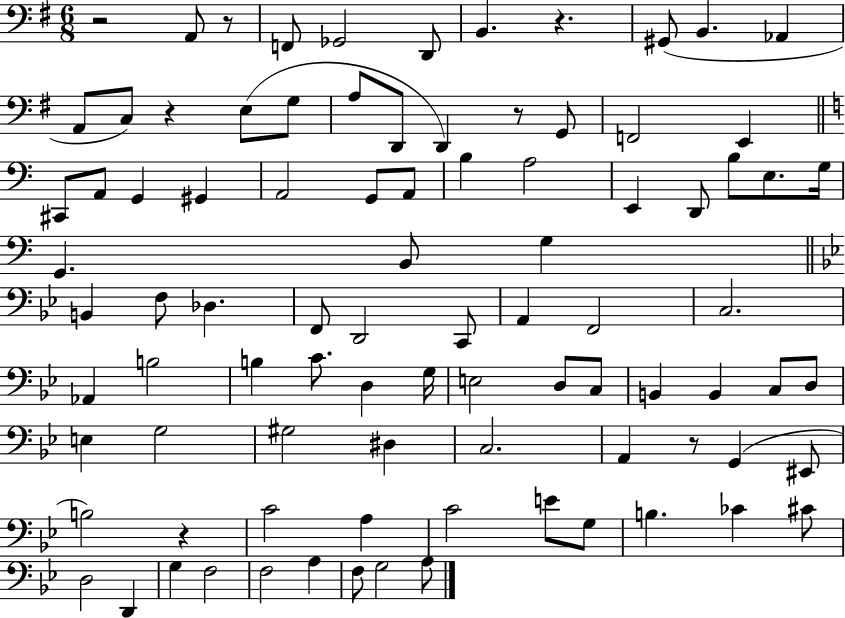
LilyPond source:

{
  \clef bass
  \numericTimeSignature
  \time 6/8
  \key g \major
  r2 a,8 r8 | f,8 ges,2 d,8 | b,4. r4. | gis,8( b,4. aes,4 | \break a,8 c8) r4 e8( g8 | a8 d,8 d,4) r8 g,8 | f,2 e,4 | \bar "||" \break \key a \minor cis,8 a,8 g,4 gis,4 | a,2 g,8 a,8 | b4 a2 | e,4 d,8 b8 e8. g16 | \break g,4. b,8 g4 | \bar "||" \break \key bes \major b,4 f8 des4. | f,8 d,2 c,8 | a,4 f,2 | c2. | \break aes,4 b2 | b4 c'8. d4 g16 | e2 d8 c8 | b,4 b,4 c8 d8 | \break e4 g2 | gis2 dis4 | c2. | a,4 r8 g,4( eis,8 | \break b2) r4 | c'2 a4 | c'2 e'8 g8 | b4. ces'4 cis'8 | \break d2 d,4 | g4 f2 | f2 a4 | f8 g2 a8 | \break \bar "|."
}